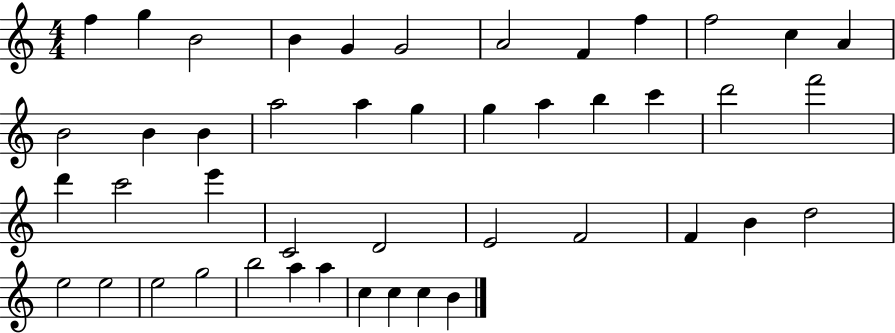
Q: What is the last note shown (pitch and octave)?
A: B4